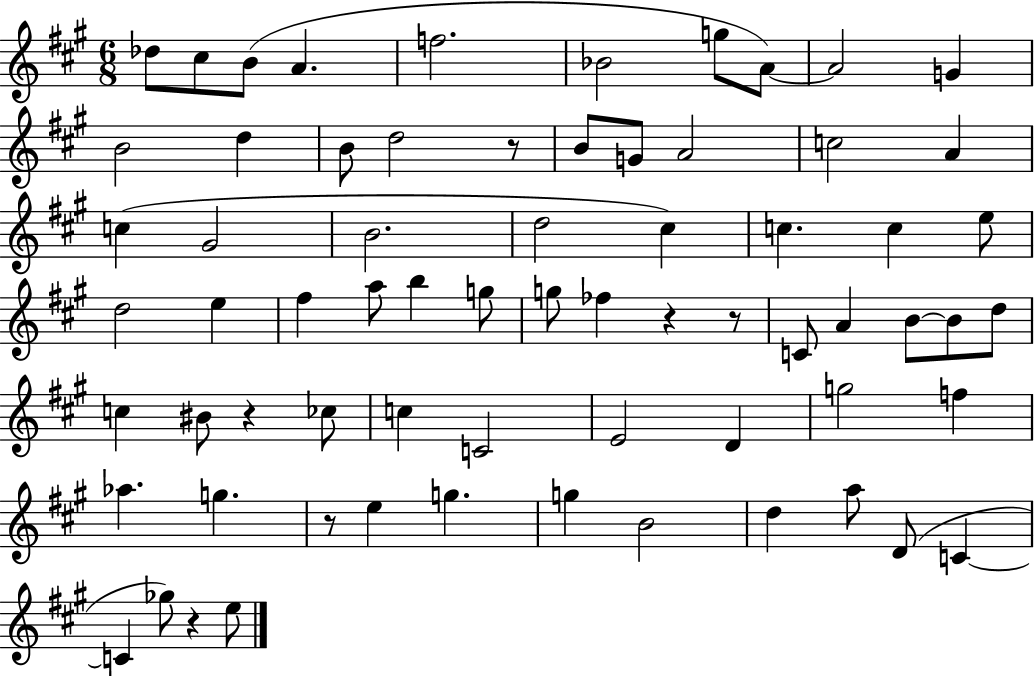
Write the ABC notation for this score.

X:1
T:
M:6/8
L:1/8
K:A
_d c (B A3 | =f6 | _B4 =g A-) | A4 =G2 |
B4 d2 | B d4 z | B =G A4 | =c4 A2 |
(=c2 G4 | B6 | d4 c2) | =c3 =c2 e |
d4 e2 | f2 a b2 =g | =g _f2 z2 z | =C A2 B- B d |
=c2 ^B z2 _c | =c2 =C4 | E4 D2 | =g4 =f2 |
_a3 =g3 | z e2 =g3 | =g2 B4 | d2 a (D =C2- |
=C2 _g) z2 e |]